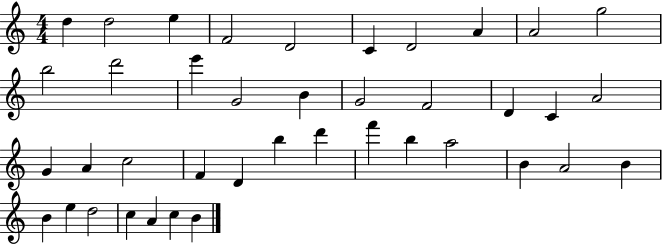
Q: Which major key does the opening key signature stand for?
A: C major